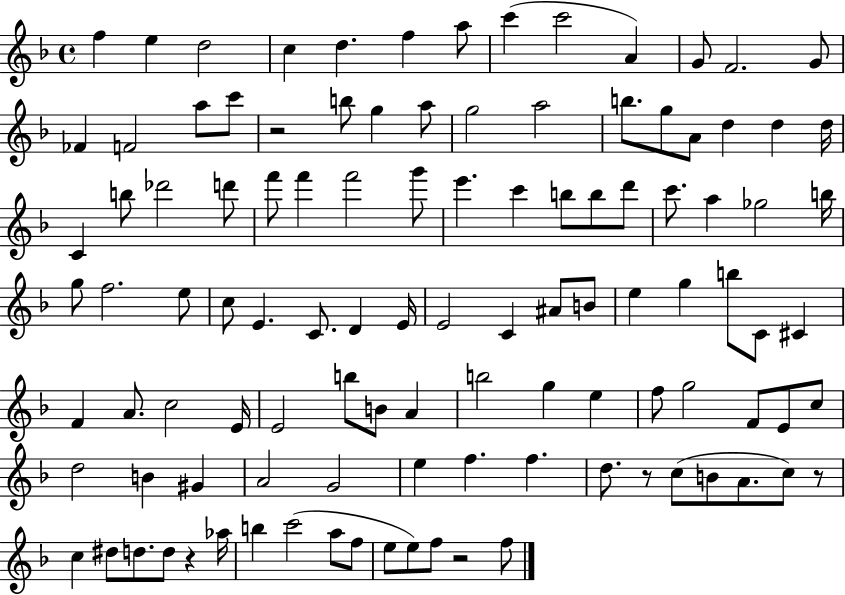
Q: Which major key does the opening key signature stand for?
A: F major